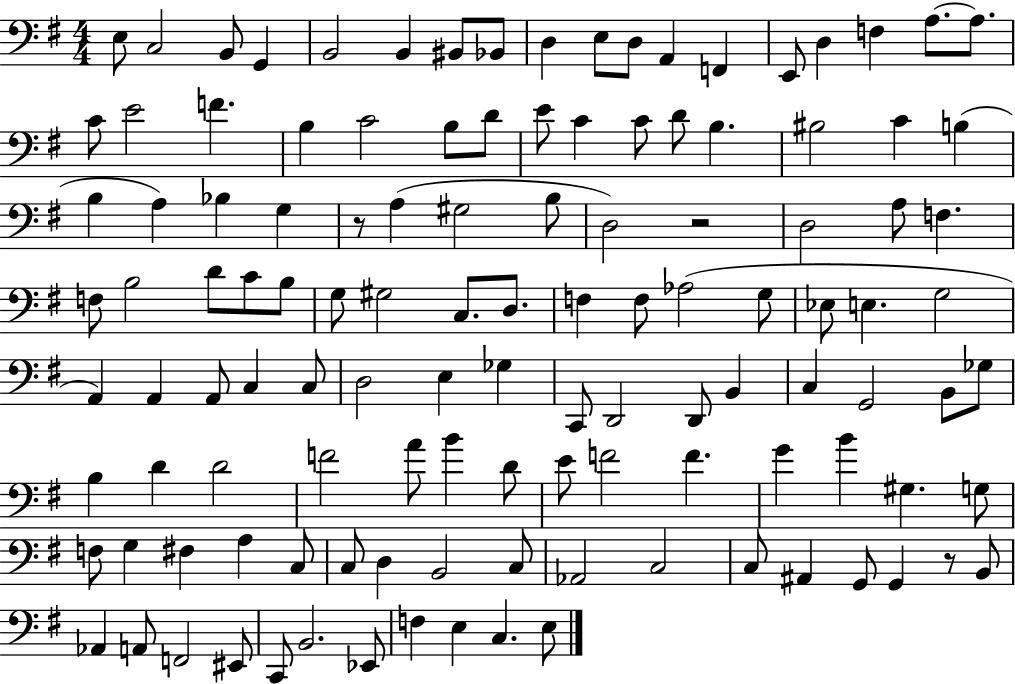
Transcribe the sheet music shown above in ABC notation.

X:1
T:
M:4/4
L:1/8
K:G clef=bass
E, C,4 B,, G,,2 | B,,4 B,,2 ^B,, _B,, | D,2 E, D, A,,2 =F,,2 | E,, D,2 =F,2 A,3/2- A,3/2 |
C E4 =F3 | B,2 C4 B, D | E C2 C D B,3 | ^B,4 C2 (=B,2 |
B,2 A,2) _B,2 G,2 | z (A,2 ^G,4 B, | D,4) z4 | D,4 A, =F,3 |
=F, B,4 D C B, | G, ^G,4 C,3/2 D,3/2 | =F,2 =F, (_A,4 G, | _E, =E,3 G,4 |
A,,2) A,,2 A,, C,2 C, | D,4 E,2 _G,2 | C,, D,,4 D,, B,,2 | C,2 G,,4 B,, _G, |
B,2 D2 D4 | =F4 A B2 D | E =F4 =F3 | G2 B2 ^G,3 =G, |
=F, G,2 ^F,2 A,2 C, | C, D,2 B,,4 C, | _A,,4 C,4 | C, ^A,,2 G,, G,,2 z B,, |
_A,,2 =A,, =F,,4 ^E,, | C,, B,,6 _E,, | =F,2 E,2 C,3 E, |]